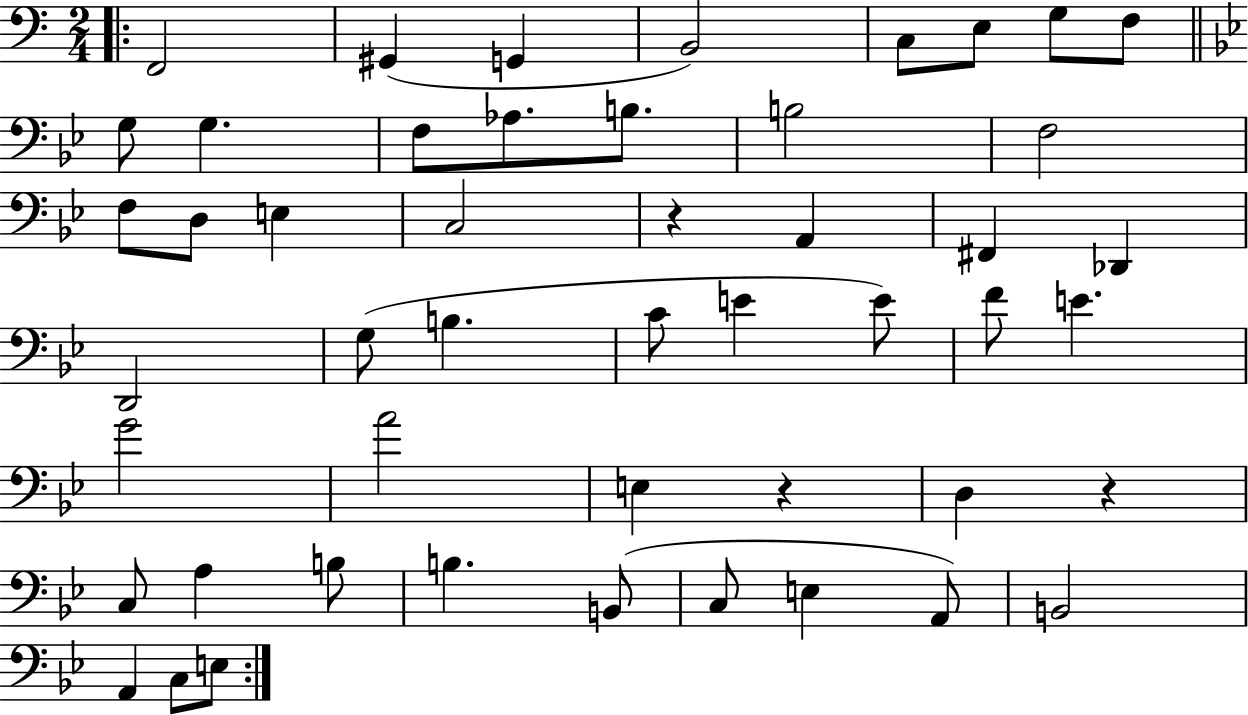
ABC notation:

X:1
T:
M:2/4
L:1/8
K:C clef=bass
|: F,,4 | (^G,,2 =G,,2 | B,,4) | C, E, G, F, ||
K:Bb clef=bass
G, G,3 | F, _A,3/2 =B,3/2 | =B,4 | F,4 |
F, D, =E,2 | C,4 | z2 A,,2 | ^F,,2 _D,,2 |
D,,4 | (G, =B,3 | C =E2 =E) | F =E3 |
G4 | A4 | =E,2 z2 | D,2 z2 |
C, A,2 =B, | =B,3 (=B,, | C, =E,2 A,,) | =B,,4 |
A,,2 C, =E, :|